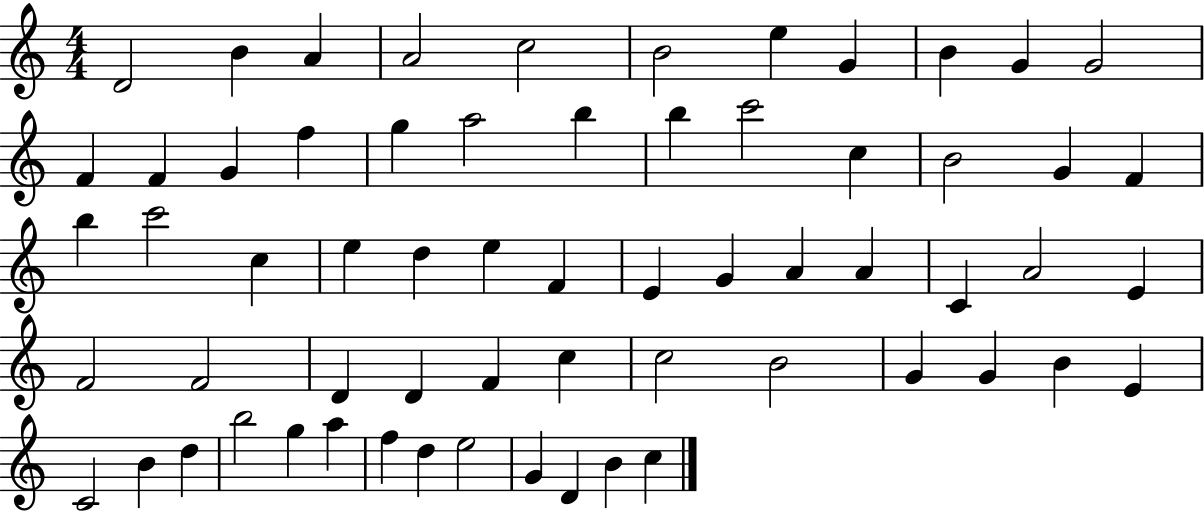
D4/h B4/q A4/q A4/h C5/h B4/h E5/q G4/q B4/q G4/q G4/h F4/q F4/q G4/q F5/q G5/q A5/h B5/q B5/q C6/h C5/q B4/h G4/q F4/q B5/q C6/h C5/q E5/q D5/q E5/q F4/q E4/q G4/q A4/q A4/q C4/q A4/h E4/q F4/h F4/h D4/q D4/q F4/q C5/q C5/h B4/h G4/q G4/q B4/q E4/q C4/h B4/q D5/q B5/h G5/q A5/q F5/q D5/q E5/h G4/q D4/q B4/q C5/q